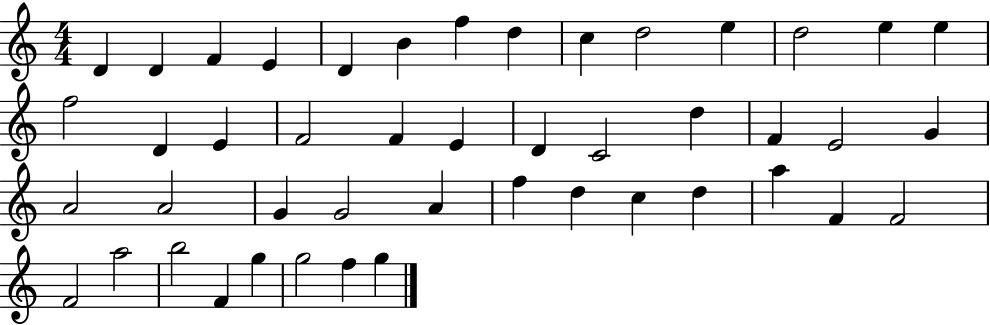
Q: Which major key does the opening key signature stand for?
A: C major